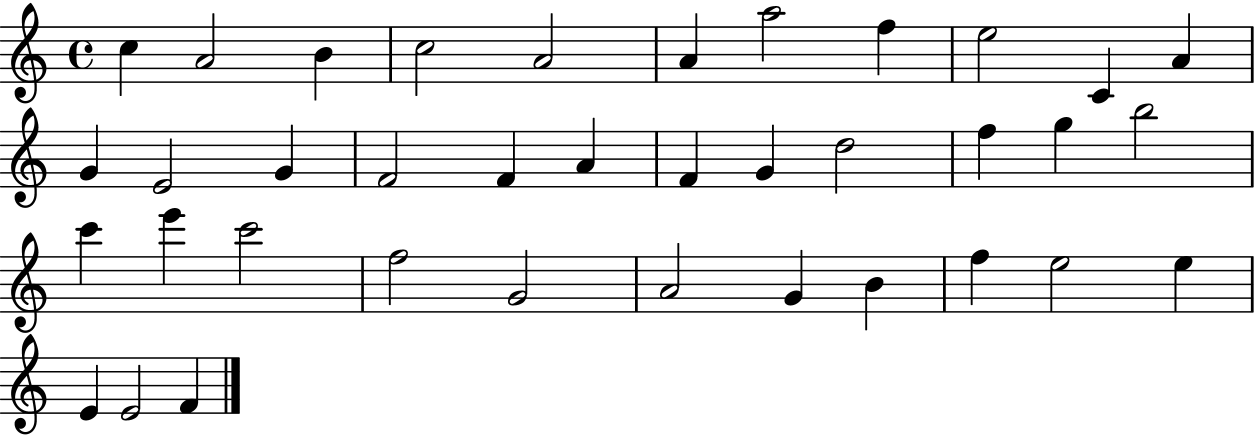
{
  \clef treble
  \time 4/4
  \defaultTimeSignature
  \key c \major
  c''4 a'2 b'4 | c''2 a'2 | a'4 a''2 f''4 | e''2 c'4 a'4 | \break g'4 e'2 g'4 | f'2 f'4 a'4 | f'4 g'4 d''2 | f''4 g''4 b''2 | \break c'''4 e'''4 c'''2 | f''2 g'2 | a'2 g'4 b'4 | f''4 e''2 e''4 | \break e'4 e'2 f'4 | \bar "|."
}